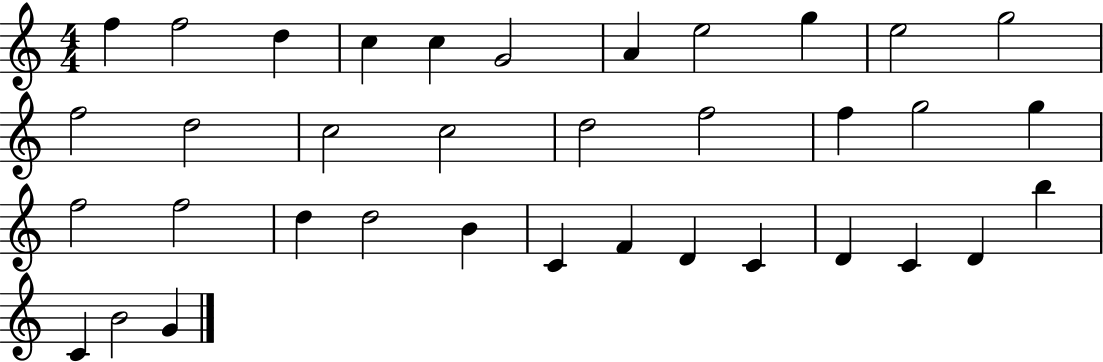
F5/q F5/h D5/q C5/q C5/q G4/h A4/q E5/h G5/q E5/h G5/h F5/h D5/h C5/h C5/h D5/h F5/h F5/q G5/h G5/q F5/h F5/h D5/q D5/h B4/q C4/q F4/q D4/q C4/q D4/q C4/q D4/q B5/q C4/q B4/h G4/q